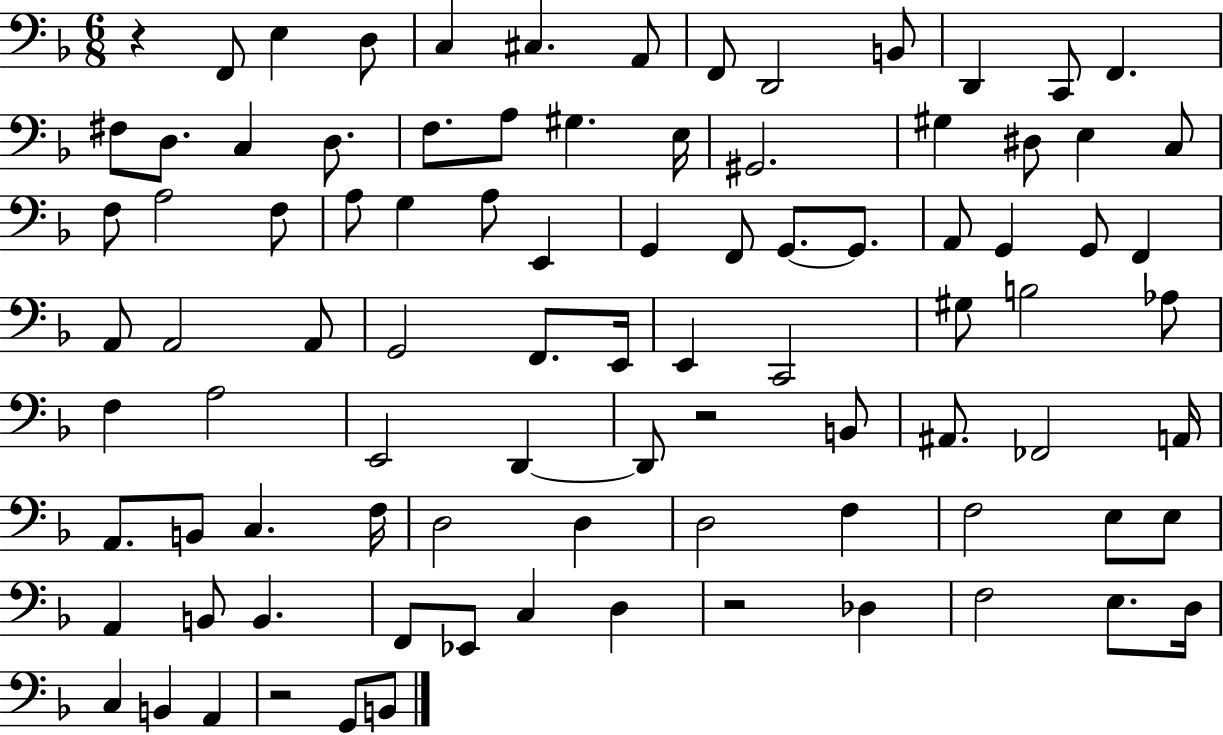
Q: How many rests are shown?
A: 4